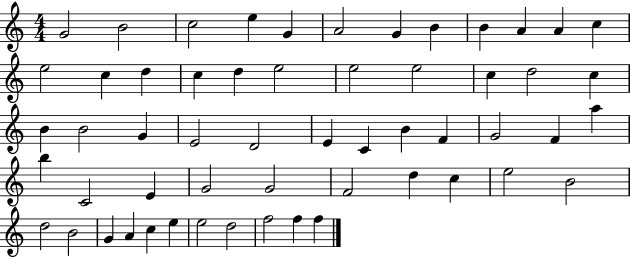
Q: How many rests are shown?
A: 0